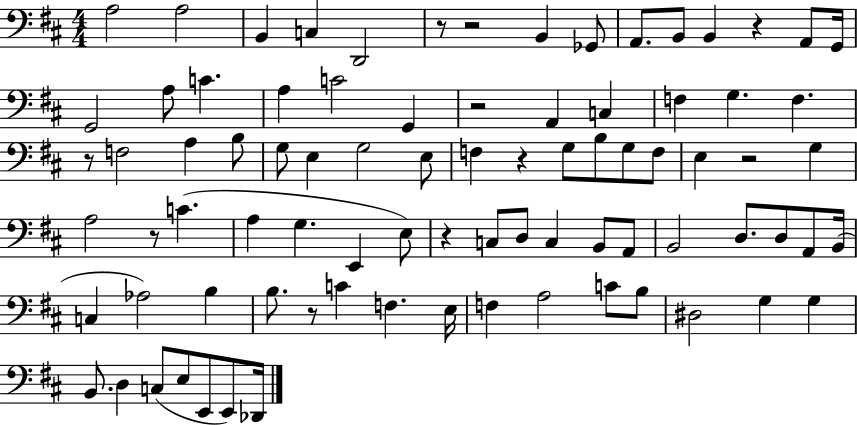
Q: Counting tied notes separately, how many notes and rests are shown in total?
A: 84